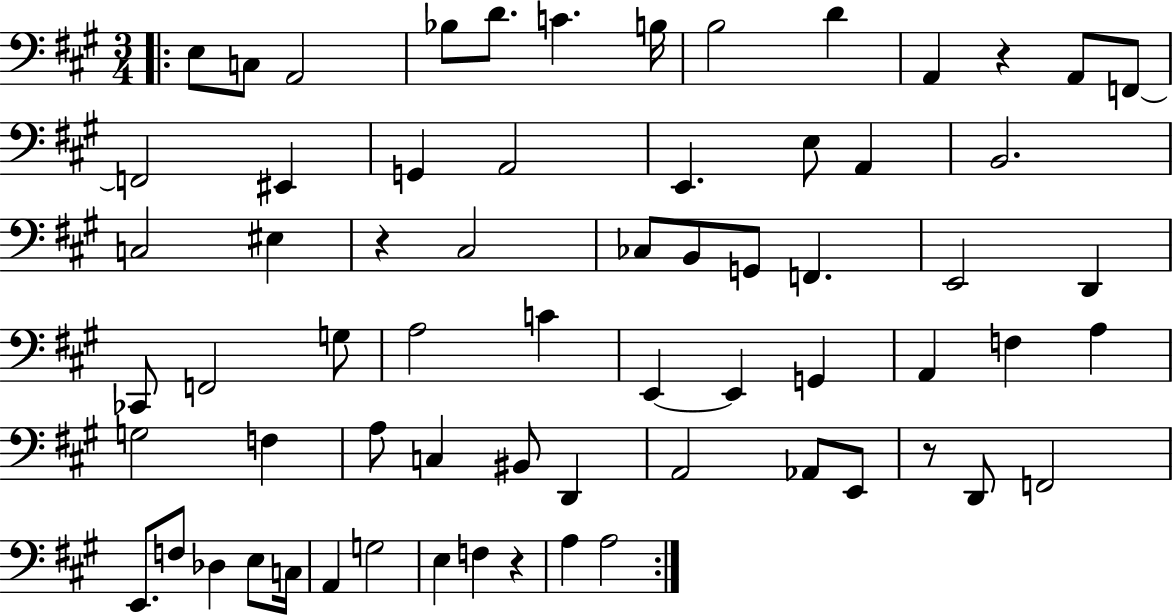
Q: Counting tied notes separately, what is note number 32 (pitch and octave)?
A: G3